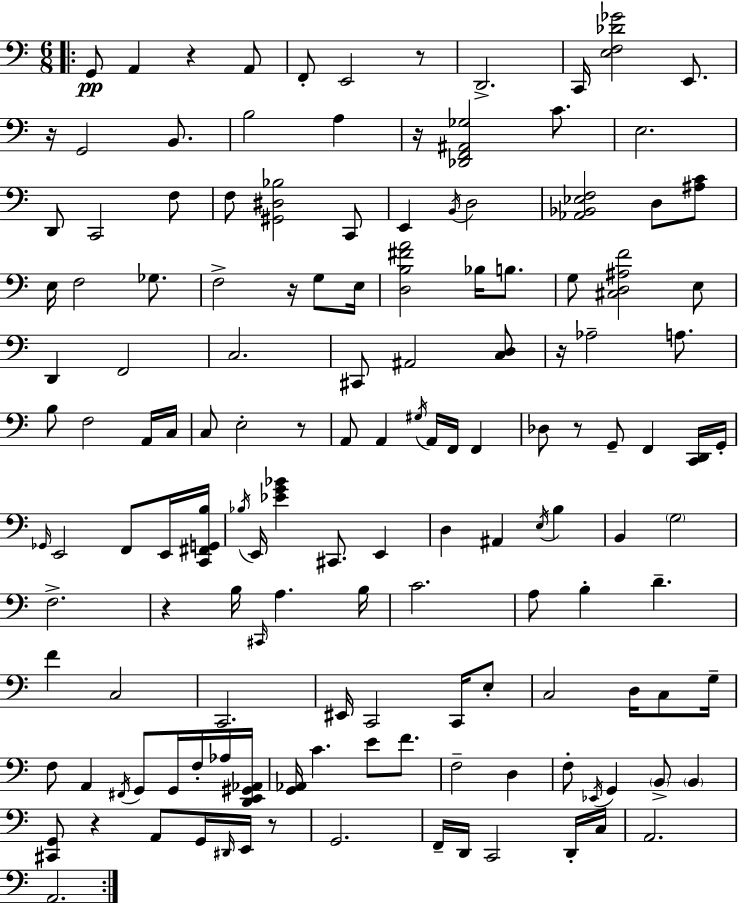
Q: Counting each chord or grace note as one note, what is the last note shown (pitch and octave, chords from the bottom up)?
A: A2